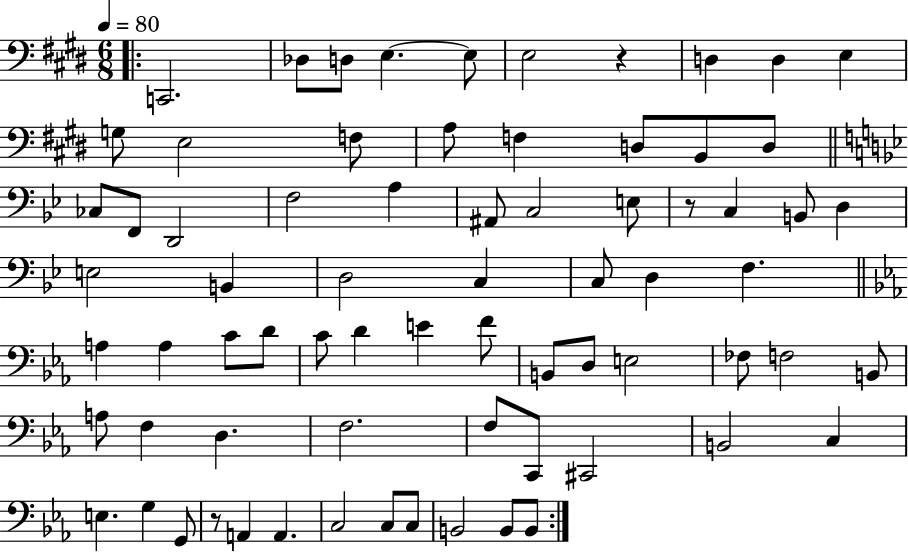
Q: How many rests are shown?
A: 3